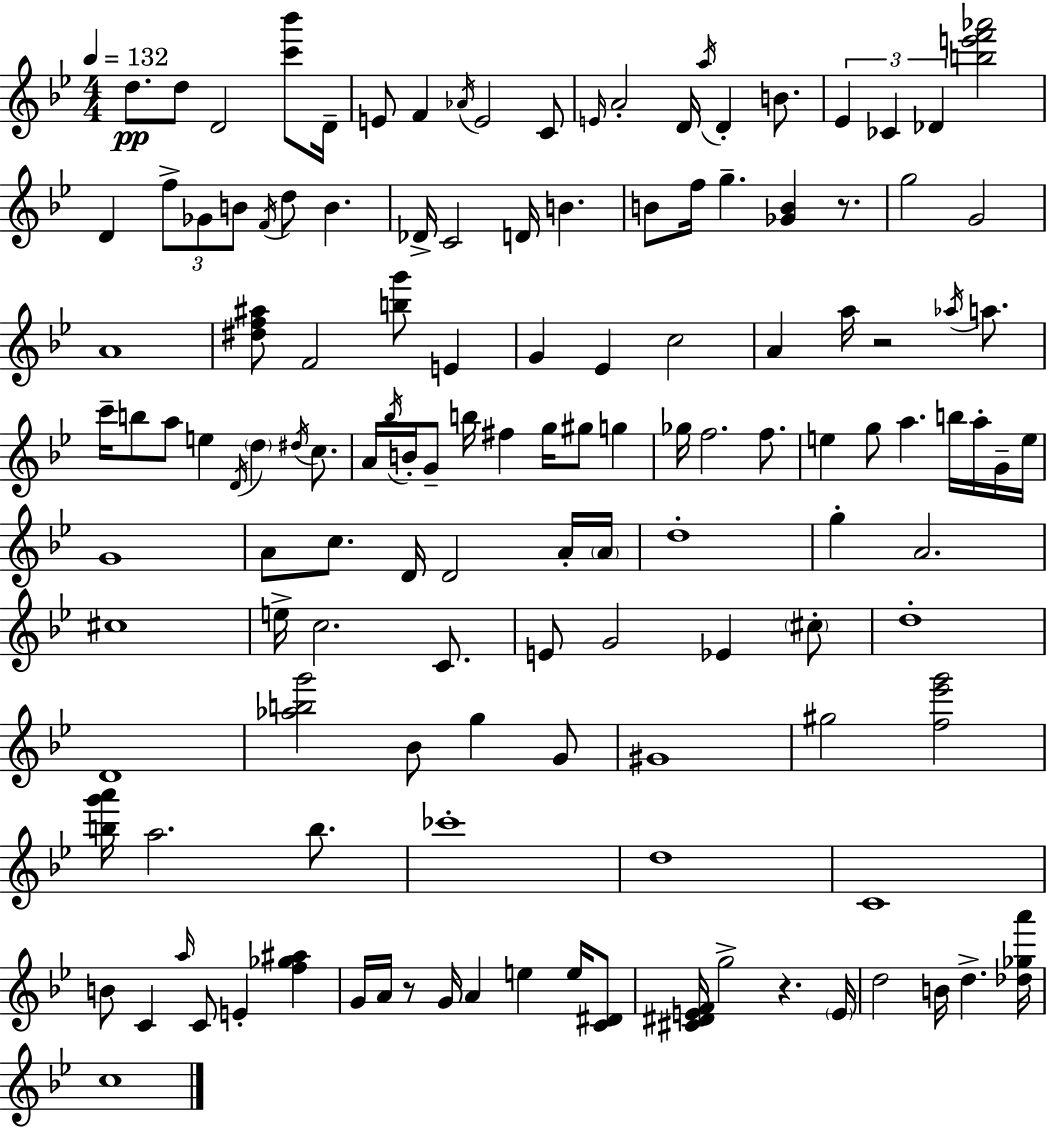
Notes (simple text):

D5/e. D5/e D4/h [C6,Bb6]/e D4/s E4/e F4/q {Ab4/s} E4/h C4/e {E4/s} A4/h D4/s {A5/s} D4/q B4/e. 3(Eb4/q Cb4/q Db4/q) [B5,E6,F6,Ab6]/h D4/q 3(F5/e Gb4/e B4/e) {F4/s} D5/e B4/q. Db4/s C4/h D4/s B4/q. B4/e F5/s G5/q. [Gb4,B4]/q R/e. G5/h G4/h A4/w [D#5,F5,A#5]/e F4/h [B5,G6]/e E4/q G4/q Eb4/q C5/h A4/q A5/s R/h {Ab5/s} A5/e. C6/s B5/e A5/e E5/q {D4/s} D5/q {D#5/s} C5/e. A4/s {Bb5/s} B4/s G4/e B5/s F#5/q G5/s G#5/e G5/q Gb5/s F5/h. F5/e. E5/q G5/e A5/q. B5/s A5/s G4/s E5/s G4/w A4/e C5/e. D4/s D4/h A4/s A4/s D5/w G5/q A4/h. C#5/w E5/s C5/h. C4/e. E4/e G4/h Eb4/q C#5/e D5/w D4/w [Ab5,B5,G6]/h Bb4/e G5/q G4/e G#4/w G#5/h [F5,Eb6,G6]/h [B5,G6,A6]/s A5/h. B5/e. Cb6/w D5/w C4/w B4/e C4/q {A5/s} C4/e E4/q [F5,Gb5,A#5]/q G4/s A4/s R/e G4/s A4/q E5/q E5/s [C4,D#4]/e [C#4,D#4,E4,F4]/s G5/h R/q. E4/s D5/h B4/s D5/q. [Db5,Gb5,A6]/s C5/w